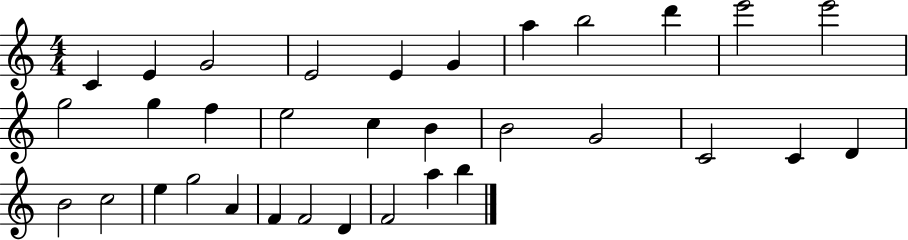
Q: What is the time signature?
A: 4/4